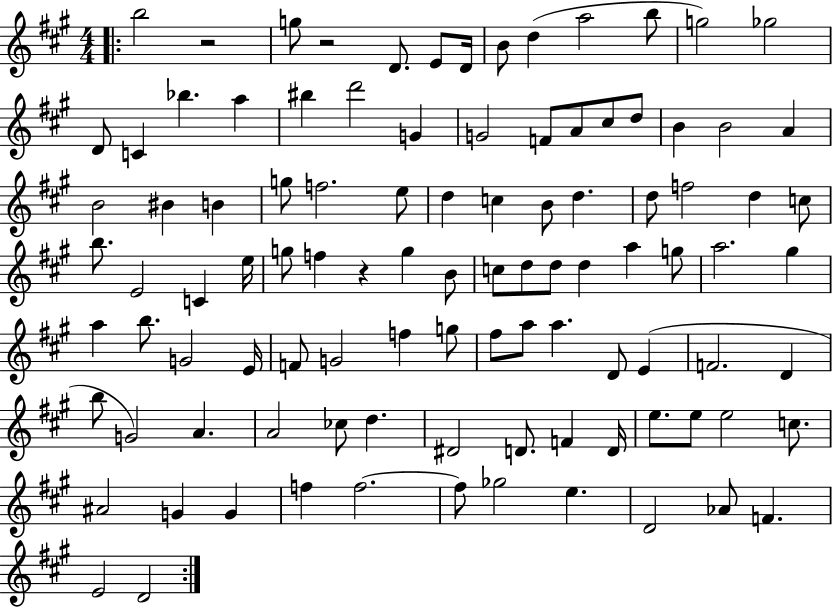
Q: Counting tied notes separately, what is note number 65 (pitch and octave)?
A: F#5